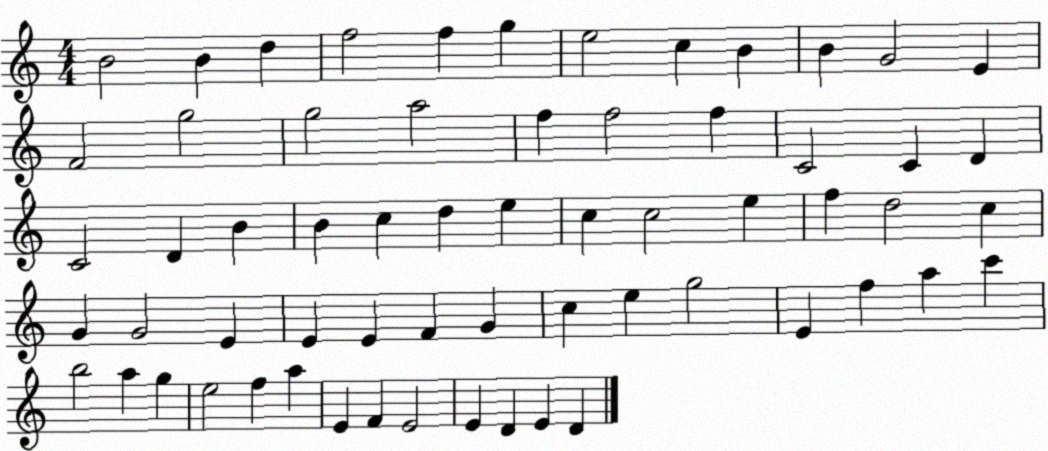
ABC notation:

X:1
T:
M:4/4
L:1/8
K:C
B4 B2 d2 | f4 f2 g2 | e4 c2 B2 | B2 G4 E2 |
F4 g4 | g4 a4 | f2 f4 f2 | C4 C2 D2 |
C4 D2 B2 | B2 c2 d2 e2 | c2 c4 e2 | f2 d4 c2 |
G2 G4 E2 | E2 E2 F2 G2 | c2 e2 g4 | E2 f2 a2 c'2 |
b4 a2 g2 | e4 f2 a2 | E2 F2 E4 | E2 D2 E2 D2 |]